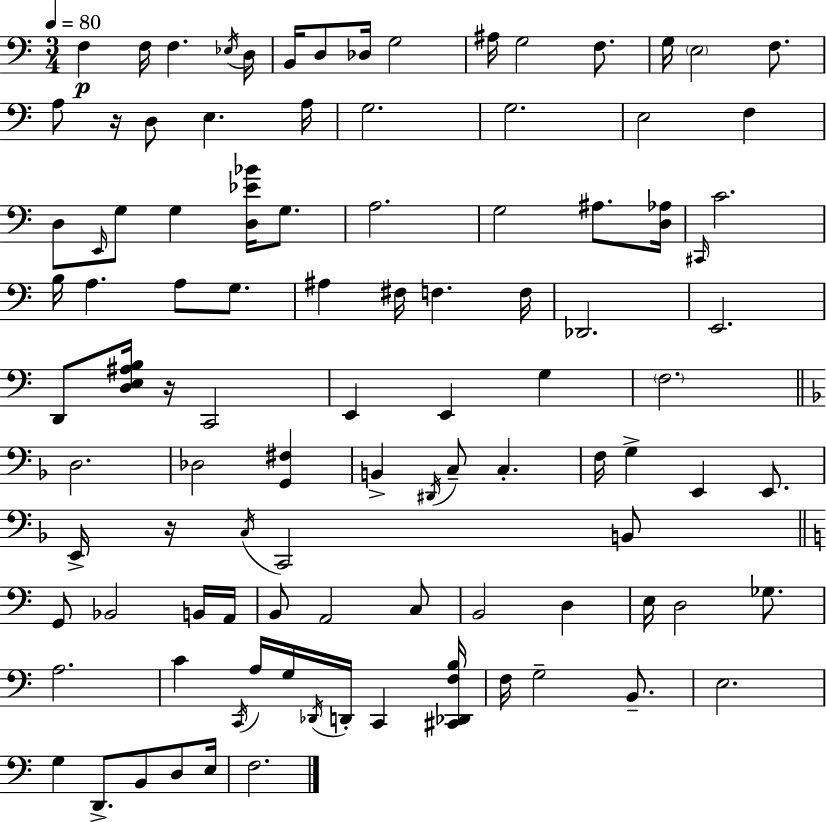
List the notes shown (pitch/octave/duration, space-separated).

F3/q F3/s F3/q. {Eb3/s} D3/s B2/s D3/e Db3/s G3/h A#3/s G3/h F3/e. G3/s E3/h F3/e. A3/e R/s D3/e E3/q. A3/s G3/h. G3/h. E3/h F3/q D3/e {E2/s} G3/e G3/q [D3,Eb4,Bb4]/s G3/e. A3/h. G3/h A#3/e. [D3,Ab3]/s {C#2/s} C4/h. B3/s A3/q. A3/e G3/e. A#3/q F#3/s F3/q. F3/s Db2/h. E2/h. D2/e [D3,E3,A#3,B3]/s R/s C2/h E2/q E2/q G3/q F3/h. D3/h. Db3/h [G2,F#3]/q B2/q {D#2/s} C3/e C3/q. F3/s G3/q E2/q E2/e. E2/s R/s {C3/s} C2/h B2/e G2/e Bb2/h B2/s A2/s B2/e A2/h C3/e B2/h D3/q E3/s D3/h Gb3/e. A3/h. C4/q {C2/s} A3/s G3/s {Db2/s} D2/s C2/q [C#2,Db2,F3,B3]/s F3/s G3/h B2/e. E3/h. G3/q D2/e. B2/e D3/e E3/s F3/h.